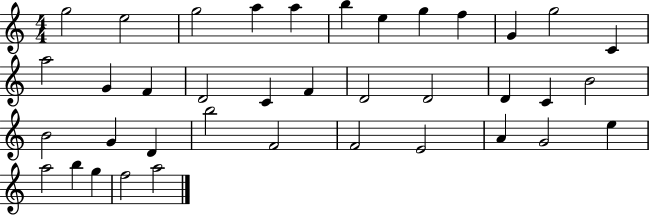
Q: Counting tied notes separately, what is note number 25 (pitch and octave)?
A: G4